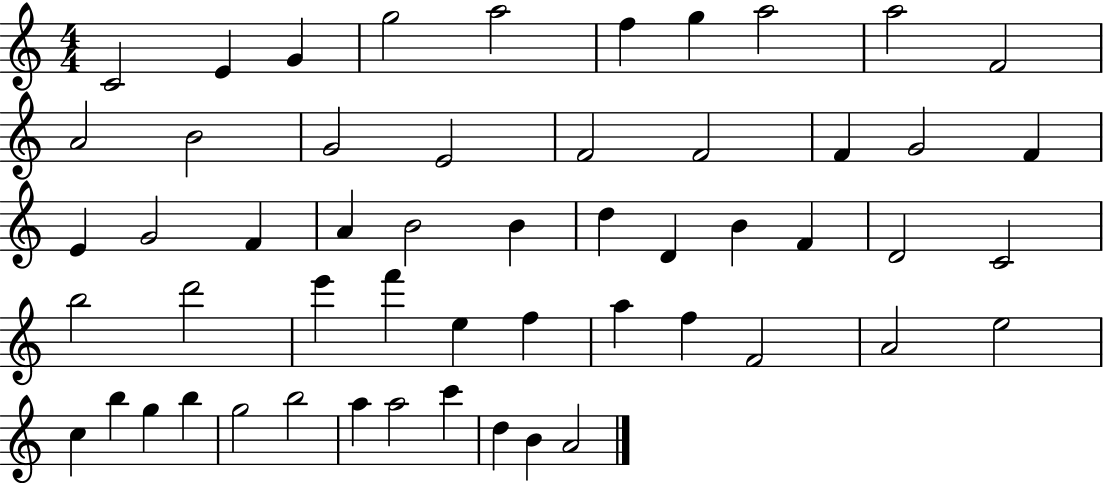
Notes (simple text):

C4/h E4/q G4/q G5/h A5/h F5/q G5/q A5/h A5/h F4/h A4/h B4/h G4/h E4/h F4/h F4/h F4/q G4/h F4/q E4/q G4/h F4/q A4/q B4/h B4/q D5/q D4/q B4/q F4/q D4/h C4/h B5/h D6/h E6/q F6/q E5/q F5/q A5/q F5/q F4/h A4/h E5/h C5/q B5/q G5/q B5/q G5/h B5/h A5/q A5/h C6/q D5/q B4/q A4/h